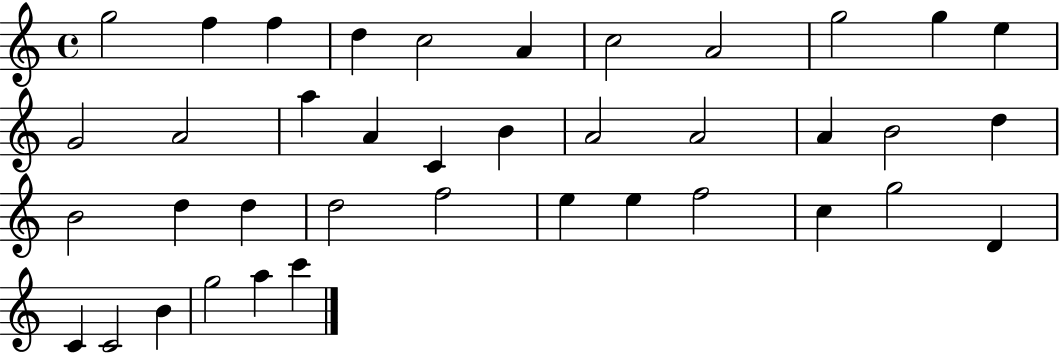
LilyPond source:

{
  \clef treble
  \time 4/4
  \defaultTimeSignature
  \key c \major
  g''2 f''4 f''4 | d''4 c''2 a'4 | c''2 a'2 | g''2 g''4 e''4 | \break g'2 a'2 | a''4 a'4 c'4 b'4 | a'2 a'2 | a'4 b'2 d''4 | \break b'2 d''4 d''4 | d''2 f''2 | e''4 e''4 f''2 | c''4 g''2 d'4 | \break c'4 c'2 b'4 | g''2 a''4 c'''4 | \bar "|."
}